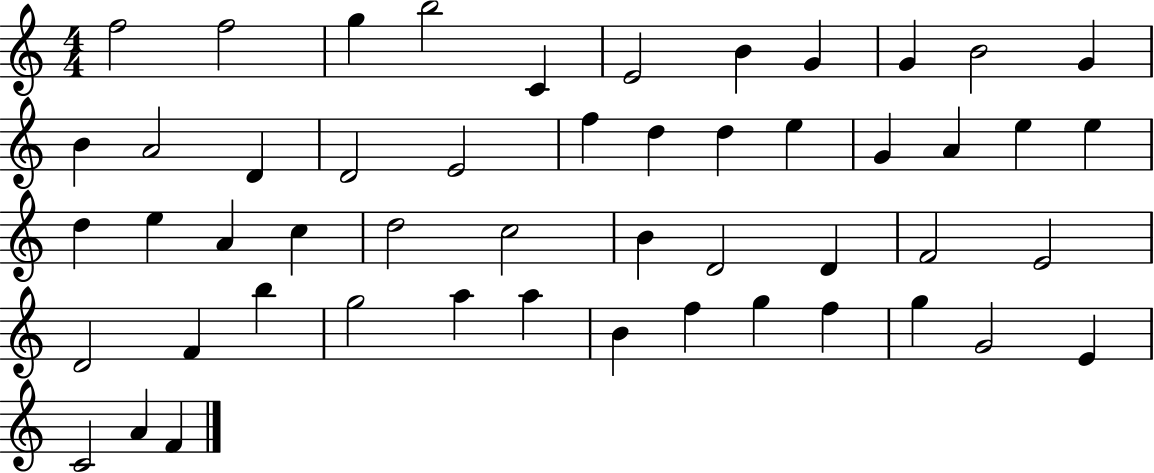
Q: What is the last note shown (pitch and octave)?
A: F4